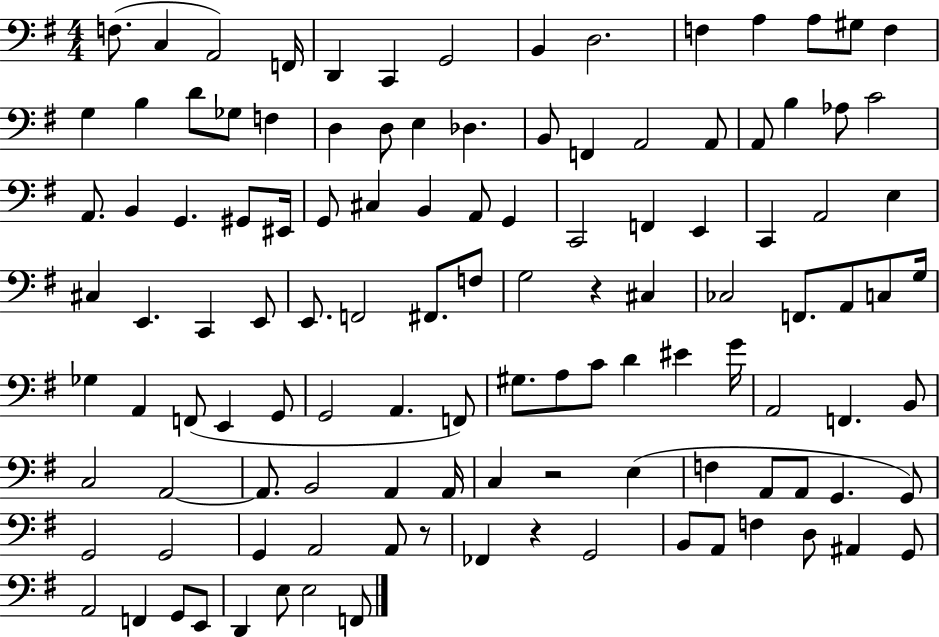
{
  \clef bass
  \numericTimeSignature
  \time 4/4
  \key g \major
  f8.( c4 a,2) f,16 | d,4 c,4 g,2 | b,4 d2. | f4 a4 a8 gis8 f4 | \break g4 b4 d'8 ges8 f4 | d4 d8 e4 des4. | b,8 f,4 a,2 a,8 | a,8 b4 aes8 c'2 | \break a,8. b,4 g,4. gis,8 eis,16 | g,8 cis4 b,4 a,8 g,4 | c,2 f,4 e,4 | c,4 a,2 e4 | \break cis4 e,4. c,4 e,8 | e,8. f,2 fis,8. f8 | g2 r4 cis4 | ces2 f,8. a,8 c8 g16 | \break ges4 a,4 f,8( e,4 g,8 | g,2 a,4. f,8) | gis8. a8 c'8 d'4 eis'4 g'16 | a,2 f,4. b,8 | \break c2 a,2~ | a,8. b,2 a,4 a,16 | c4 r2 e4( | f4 a,8 a,8 g,4. g,8) | \break g,2 g,2 | g,4 a,2 a,8 r8 | fes,4 r4 g,2 | b,8 a,8 f4 d8 ais,4 g,8 | \break a,2 f,4 g,8 e,8 | d,4 e8 e2 f,8 | \bar "|."
}